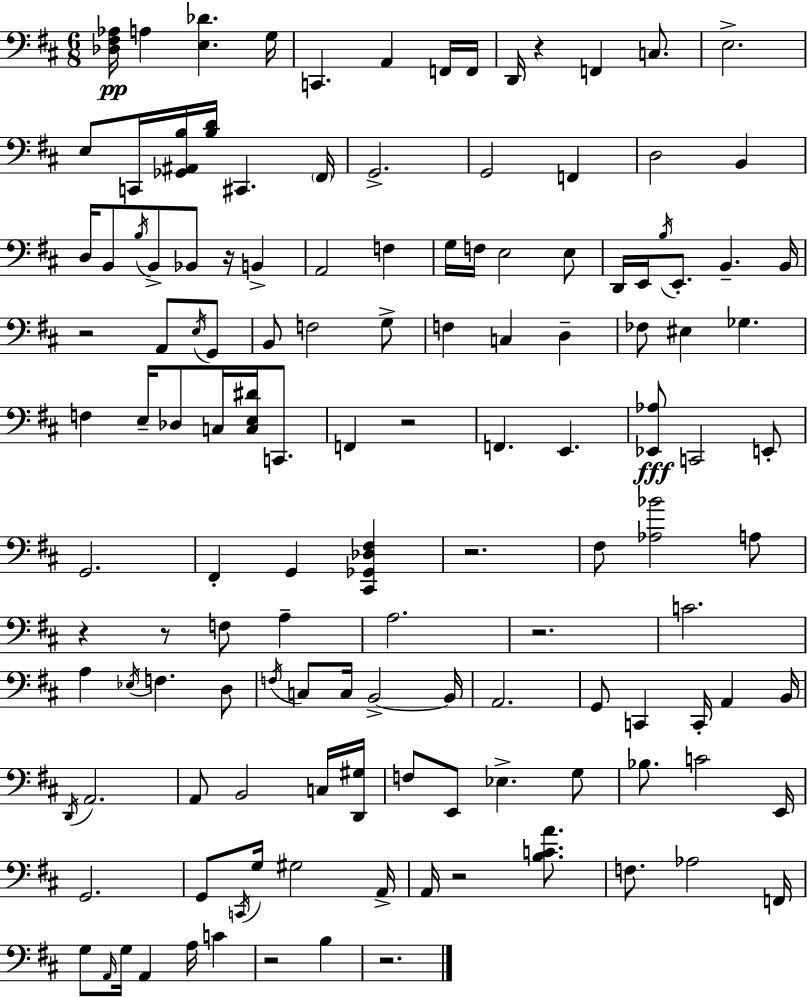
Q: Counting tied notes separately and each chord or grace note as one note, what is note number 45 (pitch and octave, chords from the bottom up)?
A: B2